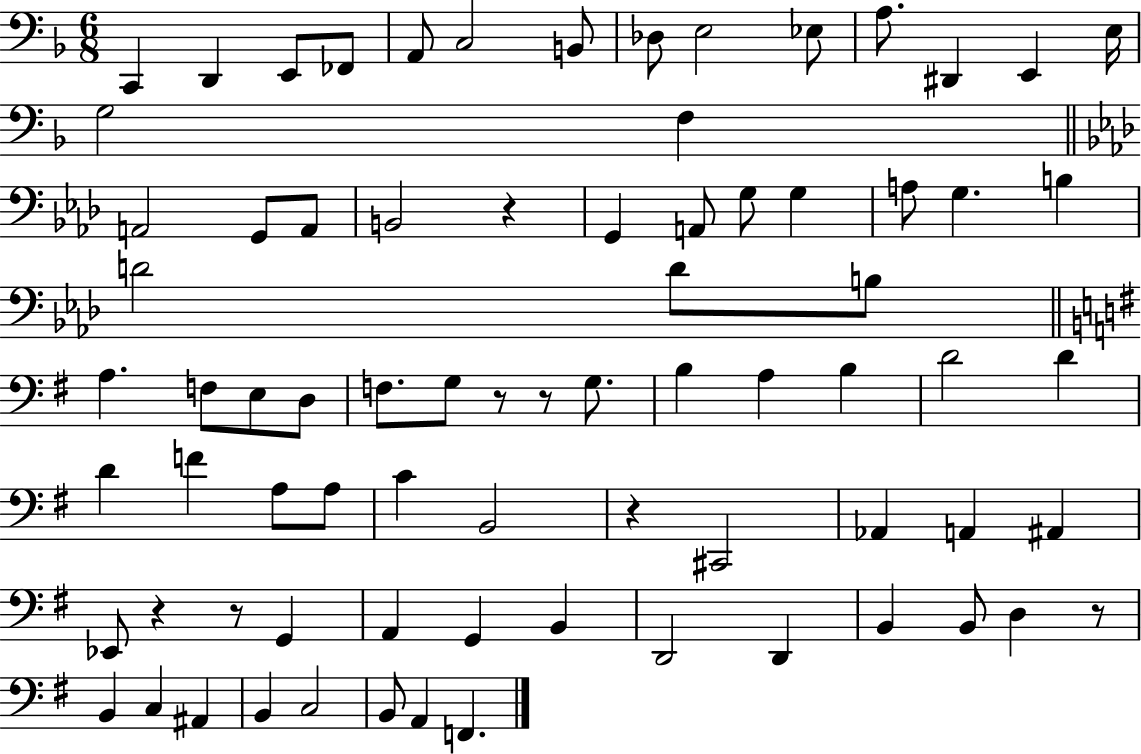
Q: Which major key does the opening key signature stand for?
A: F major